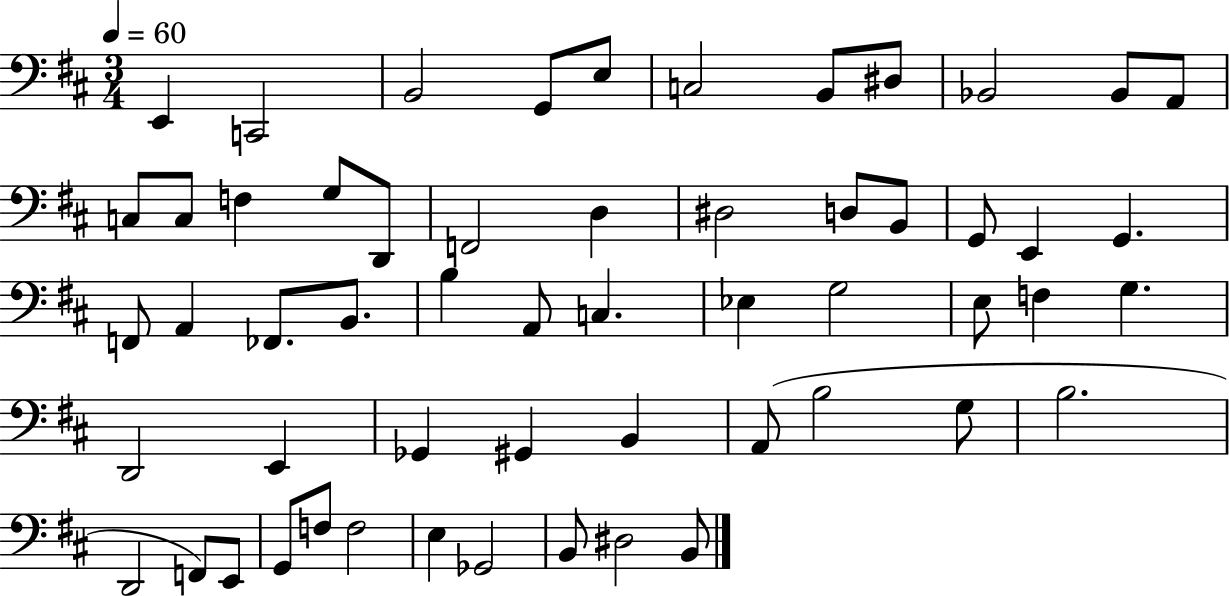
X:1
T:
M:3/4
L:1/8
Q:1/4=60
K:D clef=bass
E,,2 =C,,4 | B,,4 G,, E, | =C,4 B,, ^D, | _B,,4 _B,, A,, |
=C, =C, =F,2 G, D,, | =F,,4 D,2 | ^D,4 =D, B,, | G,, E,,2 G,,3 |
=F,, A,,2 _F,,3/2 B,,3/2 | B,2 A,, =C,3 | _E,2 G,4 | E, =F,2 G,3 |
D,,4 E,,2 | _G,,2 ^G,,2 B,,2 | (A,, B,4 G, | B,6 |
D,,4 =F,,) E,, | G,, =F, =F,4 | E,2 _G,,4 | B,, ^D,4 B,, |]